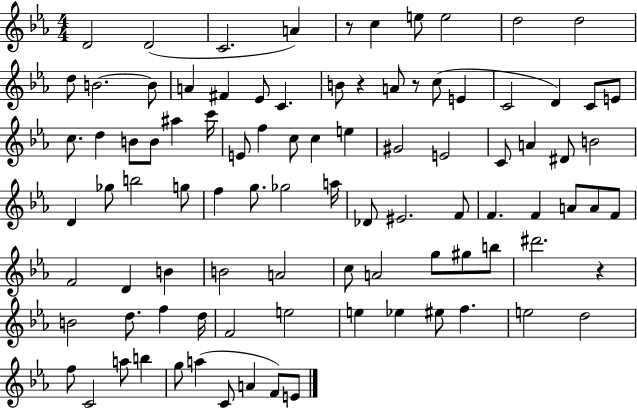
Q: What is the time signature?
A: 4/4